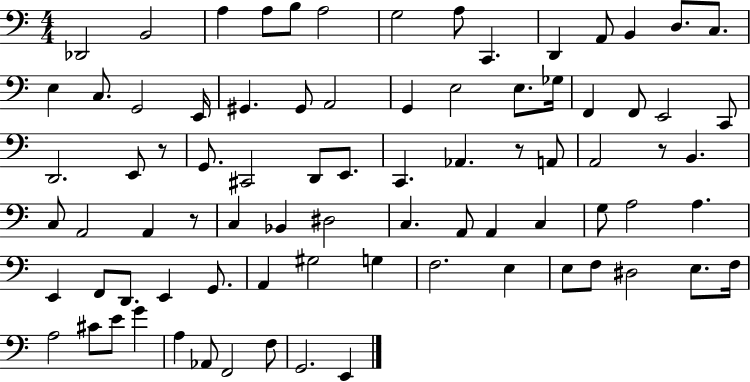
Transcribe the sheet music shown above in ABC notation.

X:1
T:
M:4/4
L:1/8
K:C clef=bass
_D,,4 B,,4 | A,2 A, B, A,4 | G,4 A, C,,3 | D,,2 A,, B,,2 D,3/2 C,3/2 |
E,2 C,3/2 G,,4 E,,/2 | ^G,,3 ^G,, A,,4 | G,,2 E,4 E,3/2 _G,/2 | F,,2 F,, E,,4 C,, |
D,,6 E,, z | G,,3/2 ^C,,4 D,, E,,3/2 | C,,3 _A,,3 z =A,, | A,,4 z B,,3 |
C, A,,4 A,,2 z | C,2 _B,,2 ^D,4 | C,3 A,, A,,2 C,2 | G, A,4 A,3 |
E,,2 F,, D,,3/2 E,,2 G,,3/2 | A,,2 ^G,4 =G,2 | F,6 E,2 | E, F, ^D,4 E,3/2 F,/2 |
A,4 ^C E G2 | A,2 _A,, F,,4 F, | G,,6 E,,2 |]